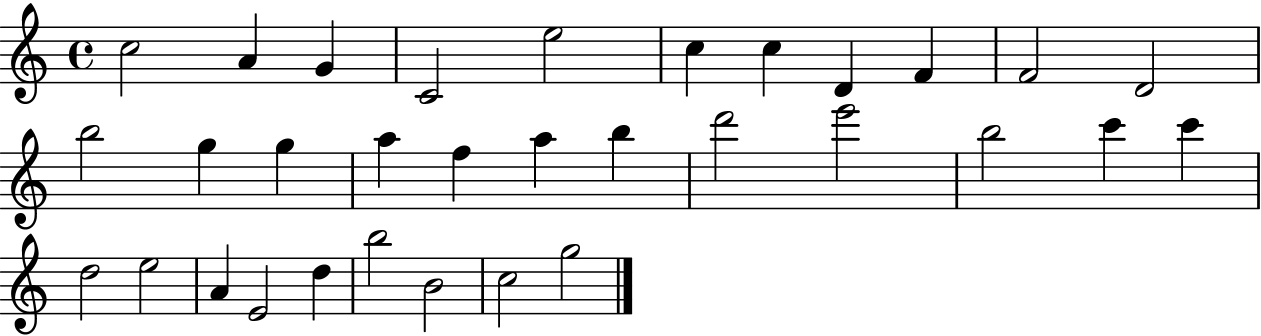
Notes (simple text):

C5/h A4/q G4/q C4/h E5/h C5/q C5/q D4/q F4/q F4/h D4/h B5/h G5/q G5/q A5/q F5/q A5/q B5/q D6/h E6/h B5/h C6/q C6/q D5/h E5/h A4/q E4/h D5/q B5/h B4/h C5/h G5/h